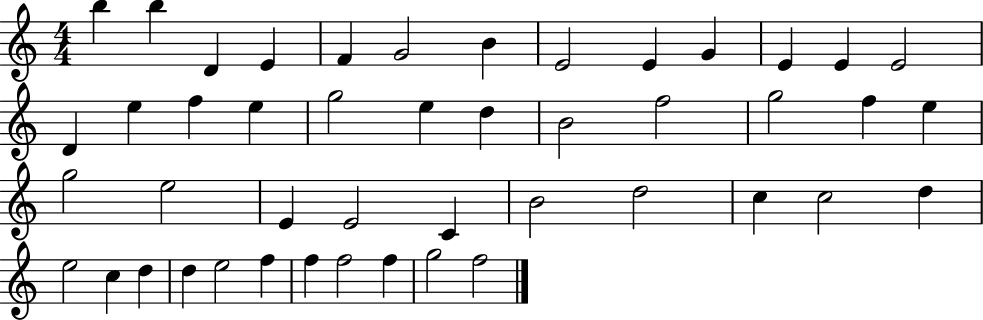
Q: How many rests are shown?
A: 0